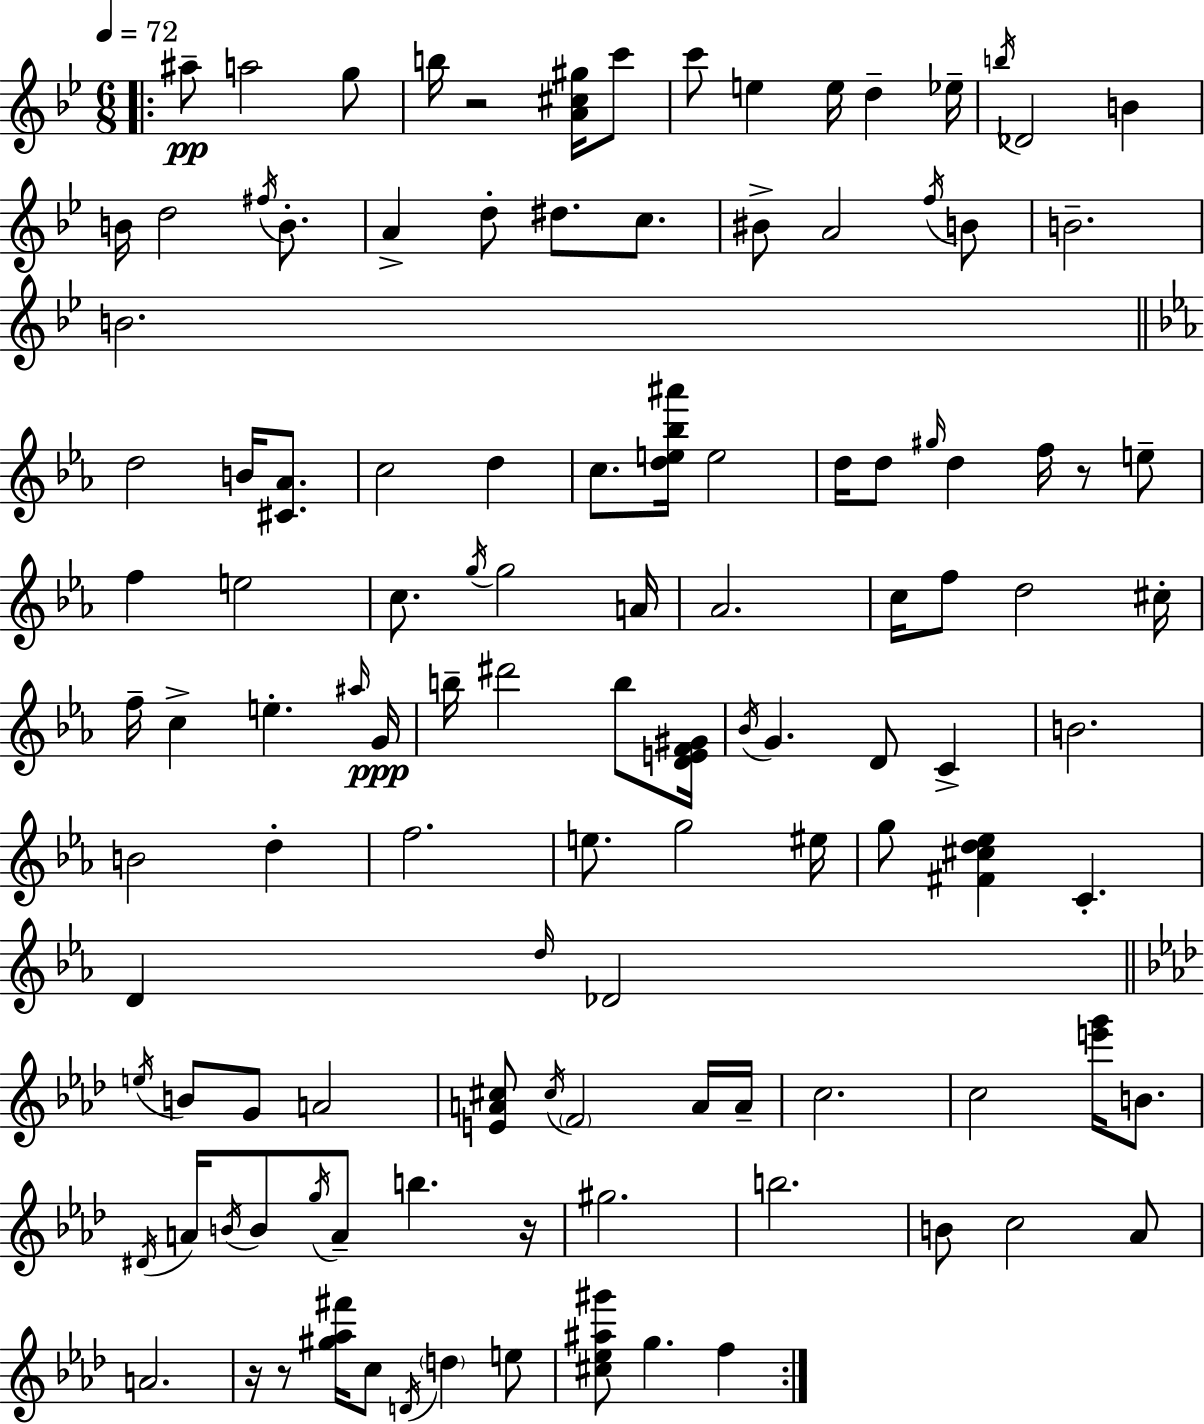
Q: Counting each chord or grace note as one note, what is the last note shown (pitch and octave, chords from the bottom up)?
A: F5